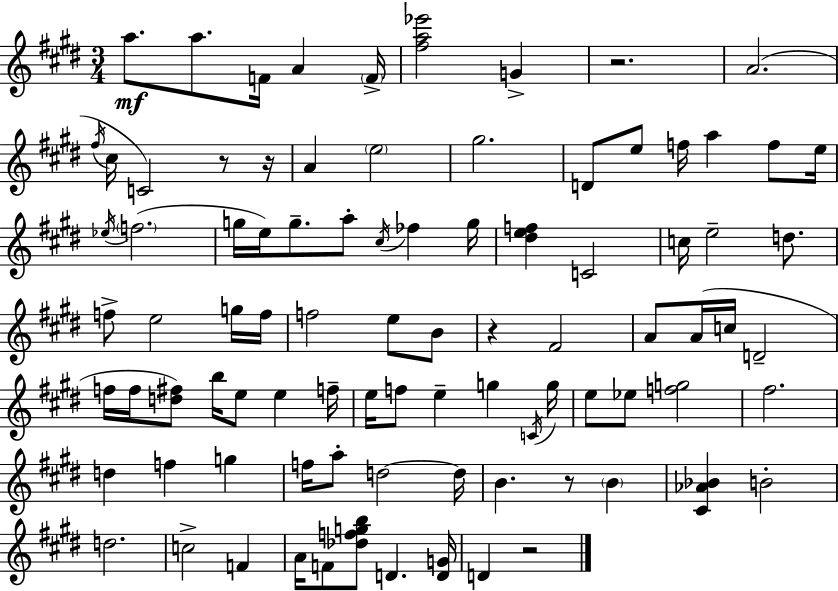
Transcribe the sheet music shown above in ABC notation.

X:1
T:
M:3/4
L:1/8
K:E
!mf!a3/2 a3/2 =F/2 A2 !accent!=F/2 | [fa_e']4 !accent!=G2 | z6 | (A6 |
{/f/2} c/2 =C4) z z/2 | A2 e4 | g6 | =D e =f/2 a2 =f e/2 |
{/_e/2} (=f6 | =g/2 e/2) !tenuto!=g3/2 .a {/c/2} _f2 =g/2 | [de=f]2 =C4 | =c/2 !tenuto!e4 =d3/2 |
!accent!=f e4 =g/2 =f/2 | =f4 e B | z2 F4 | A (A/2 =c/2 !tenuto!=D4 |
=f/2 =f/2 [=d^f]) b/2 e e2 !tenuto!=f/2 | e/2 =f !tenuto!e2 =g2 {/=C/2} =g/2 | e _e [=f=g]4 | f6 |
=d2 =f2 =g2 | =f/2 .a =d4- =d/2 | B3 z B2 | [C_A_B]2 .=B4 |
=d6 | !accent!=c4 =F2 | A/2 =F [_d=f=gb] =D3 [=D=G]/2 | =D2 z4 |]